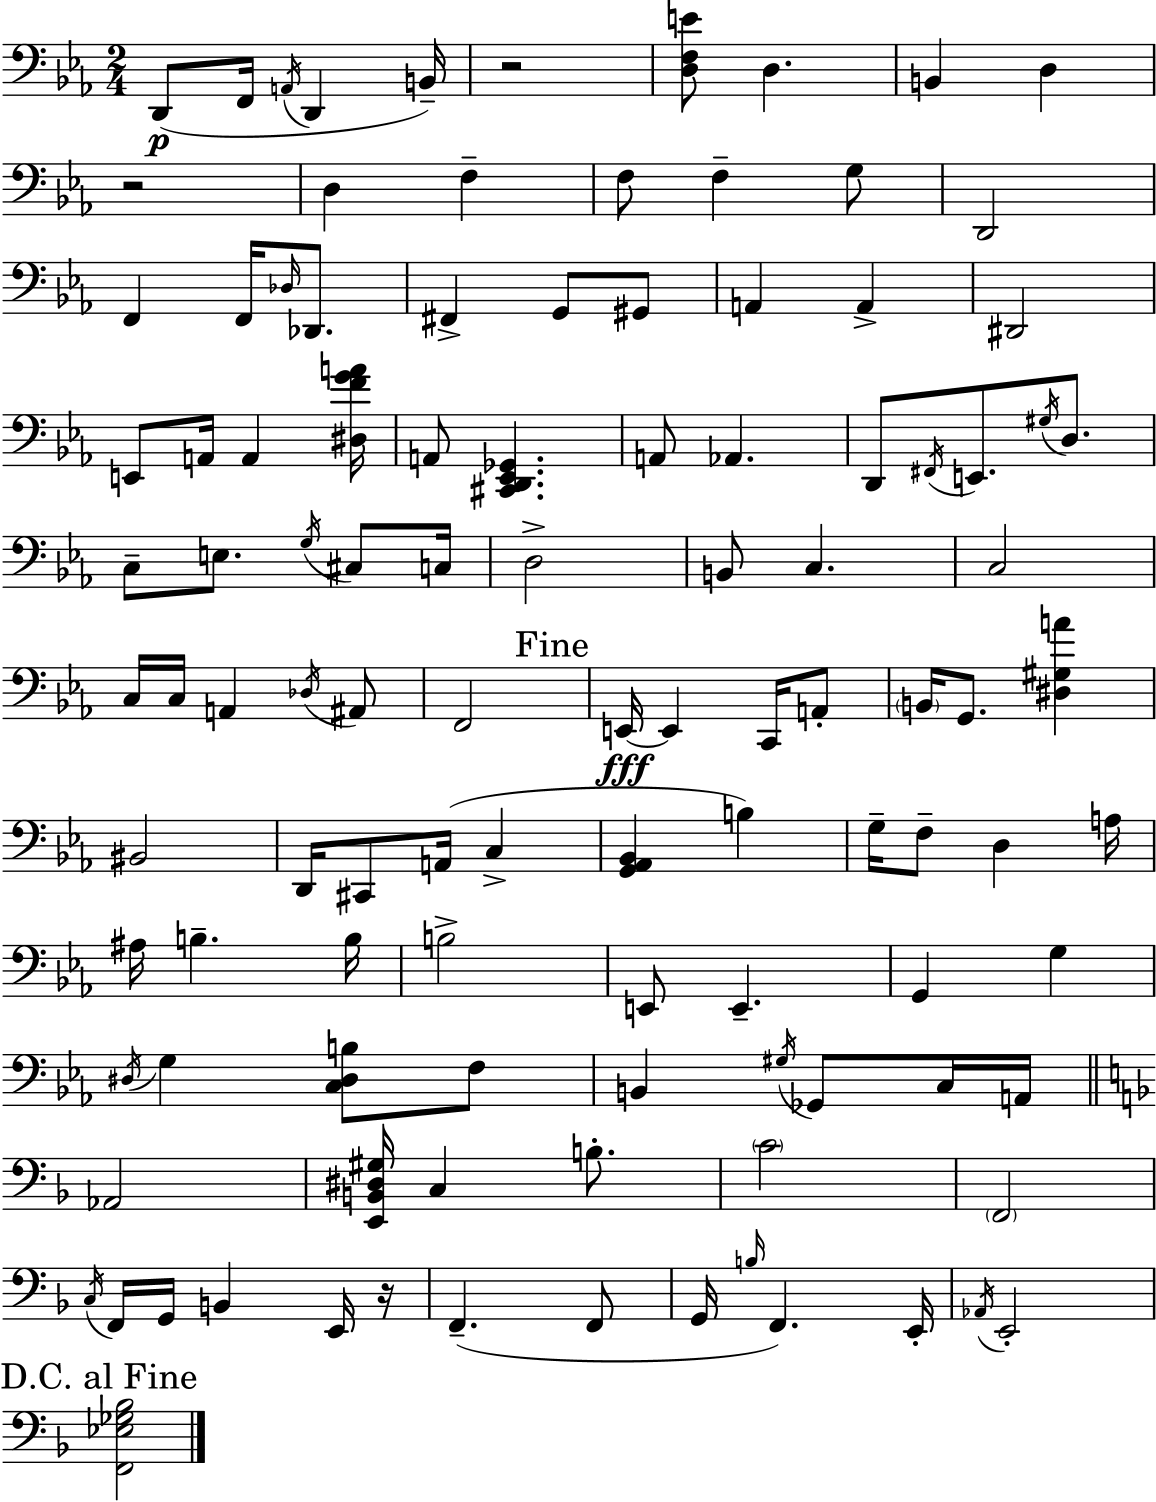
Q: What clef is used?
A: bass